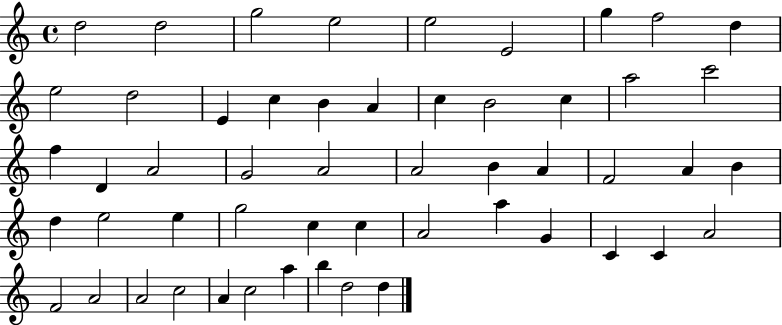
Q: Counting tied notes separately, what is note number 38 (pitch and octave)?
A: A4